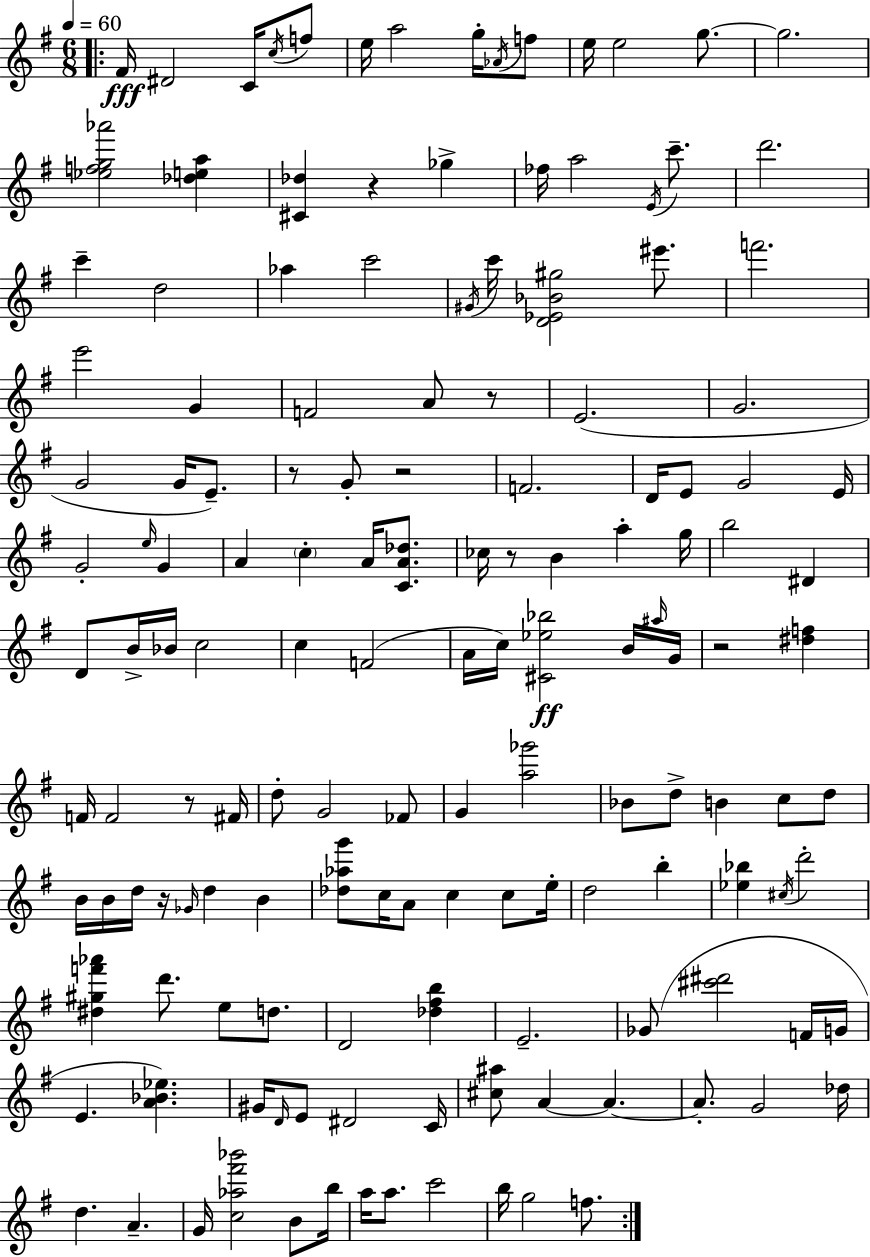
X:1
T:
M:6/8
L:1/8
Q:1/4=60
K:Em
|: !fff!F/2 ^D4 C/2 {/c/2} =f | e/2 a4 .g/2 {/_A/2} =f | e/2 e4 g3/2- | g6 |
[_e=fg_a']4 [_d=e=a]2 | [^C_d]2 z2 !accent!_g2 | _f/2 a4 {/E/2} !tenuto!c'3/2 | d'6 |
!tenuto!c'2 d4 | _a2 c'4 | {/^G/2} c'/2 [D_E_B^g]4 ^e'3/2 | =f'6 |
e'4 G2 | =F4 A z | (E6 | G6 |
G4 G/2 !tenuto!E3/2) | z .G z4 | =F6 | D/2 E G4 E/2 |
.G4 {e/2} G2 | A2 .c2 A/2 [CA_d]3/2 | _c/2 z B2 .a2 g/2 | b4 ^D2 |
D !accent!B/2 _B/2 c4 | c2 (=F4 | A/2 c/2) !ff![^C_e_b]4 =B/2 {^a/2} G/2 | z4 [^d=f]2 |
=F/2 =F4 z ^F/2 | .d G4 _F | G2 [a_g']4 | _B !accent!d =B2 c d |
B/2 B/2 d/2 z/2 {_G/2} d2 B2 | [_d_ag'] c/2 =A c2 c .e/2 | d4 .b2 | [_e_b]2 {/^c/2} .d'4 |
[^d^g=f'_a']2 =d'3/2 e =d3/2 | D4 [_dfb]2 | !tenuto!E6 | (_G [^c'^d']4 =F/2 =G/2 |
E3 [A_B_e]3) | ^G/2 {D/2} E ^D4 C/2 | [^c^a] =A2- =A3- | .A3/2 G4 _d/2 |
d3 !tenuto!A3 | G/2 [c_af'_b']4 =B =b/2 | a/2 a3/2 c'4 | b/2 g4 =f3/2 :|